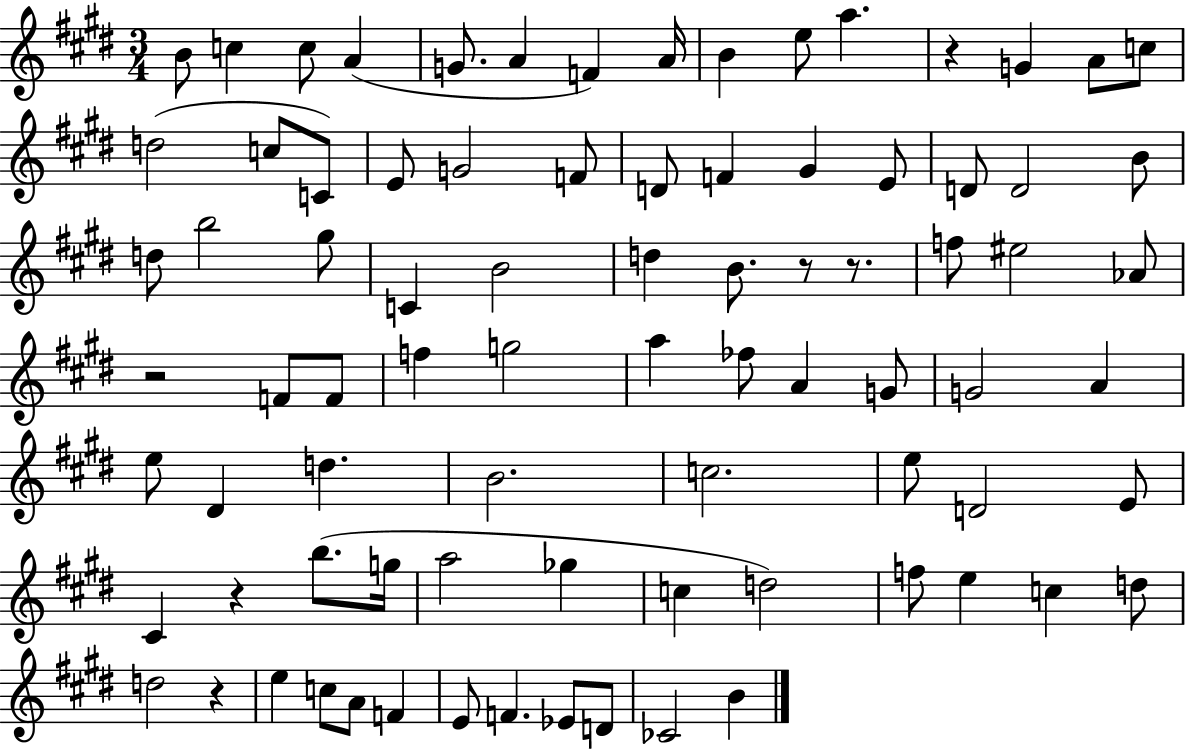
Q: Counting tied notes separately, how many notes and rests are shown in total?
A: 83